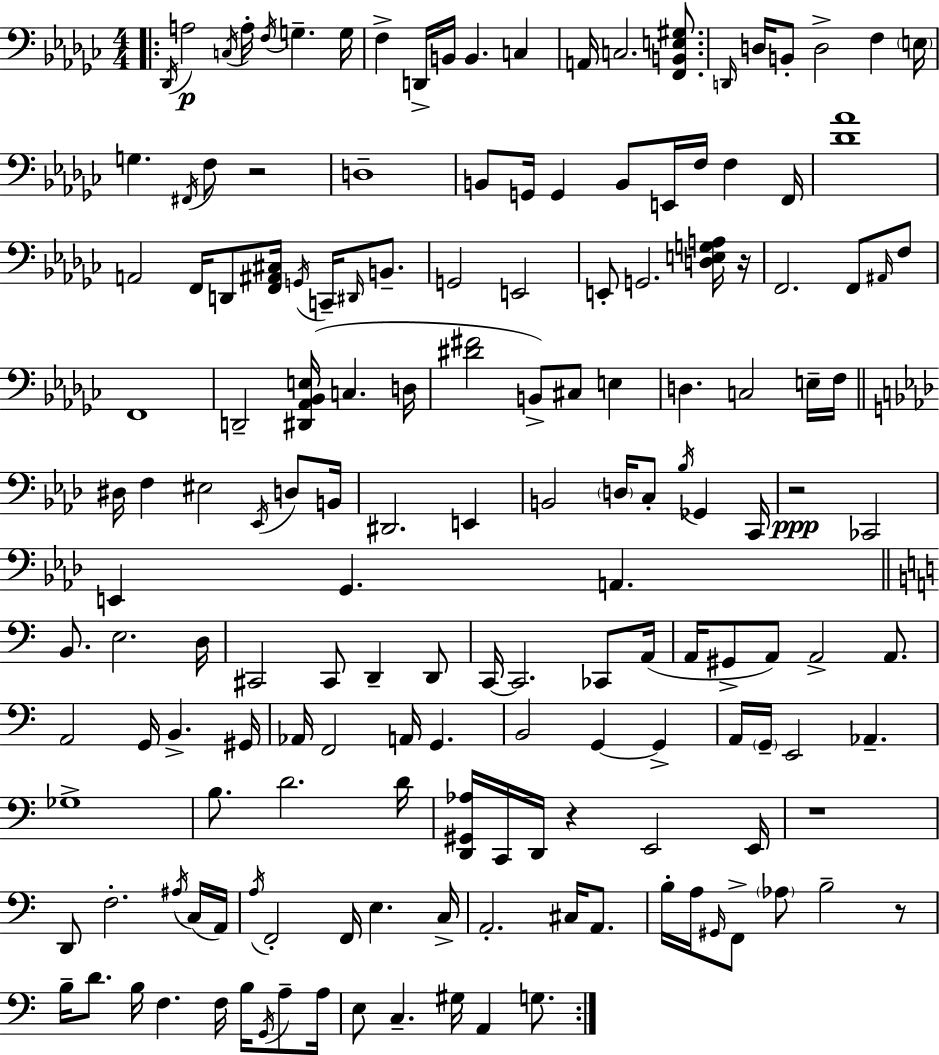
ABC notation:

X:1
T:
M:4/4
L:1/8
K:Ebm clef=bass
|: {/D,,/2} !p!=A,4 {/=C,/2} .=A,/2 {/F,/2} !tenuto!=G,3 =G,/2 | !accent!F,2 !accent!=D,,/2 =B,,/2 =B,,3 =C,2 | =A,,/2 =C,6 [F,,=B,,=E,^G,]3/2 | {=D,,/2} =D,/2 .=B,, !accent!=D,4 F,2 =E,/2 |
=G,3 {/^F,,/2} =F, z4 | !tenuto!=D,8 | =B,, =G,,/2 =G,,2 =B,, =E,,/2 F,/2 F,2 F,,/2 | [DA]8 |
=A,,4 F,,/2 =D,, [F,,^A,,^C,]/2 {/=G,,/2} !tenuto!=C,,/2 {^D,,/2} !tenuto!=B,,3/2 | =G,,4 =E,,4 | .=E,, =G,,6 [=D,=E,=G,=A,]/2 z/2 | F,,6 F,, {^A,,/2} F, |
F,,8 | !tenuto!=D,,4 ([^D,,A,,B,,=E,]/2 =C,3 =D,/2 | [^D^F]4 !accent!=B,,) ^C, =E,2 | =D,3 =C,4 !tenuto!=E,/2 F,/2 ||
K:Ab clef=bass
^D,/2 F,2 ^E,4 {/_E,,/2} =D, =B,,/2 | ^D,,6 =E,,2 | =B,,4 =D,/2 .C, {/_B,/2} _G,,2 C,,/2 | !ppp!z4 _C,,4 |
=E,,2 G,,3 =A,,3 ||
K:Am clef=bass
B,,3/2 E,6 D,/2 | ^C,,4 ^C,, !tenuto!D,,2 D,, | C,,/2- C,,6 _C,, (A,,/2 | A,,/2 !accent!^G,, A,,) !accent!A,,4 A,,3/2 |
A,,4 G,,/2 !accent!B,,3 ^G,,/2 | _A,,/2 F,,4 =A,,/2 G,,3 | B,,4 G,,2- !accent!G,,2 | A,,/2 !tenuto!G,,/2 E,,4 !tenuto!_A,,3 |
!accent!_G,8 | B,3/2 D6 D/2 | [D,,^G,,_A,]/2 C,,/2 D,,/2 z2 E,,4 E,,/2 | z8 |
D,, .F,6 {/^A,/2} (C,/2 =A,,/2) | {/A,/2} .F,,4 F,,/2 E,3 !accent!C,/2 | .A,,6 ^C,/2 A,,3/2 | .B,/2 A,/2 {^G,,/2} !accent!F,, _A, !tenuto!B,4 z |
!tenuto!B,/2 D3/2 B,/2 F,3 F,/2 B,/2 {/G,,/2} !tenuto!A, A,/2 | E, !tenuto!C,3 ^G,/2 A,,2 =G,3/2 :|